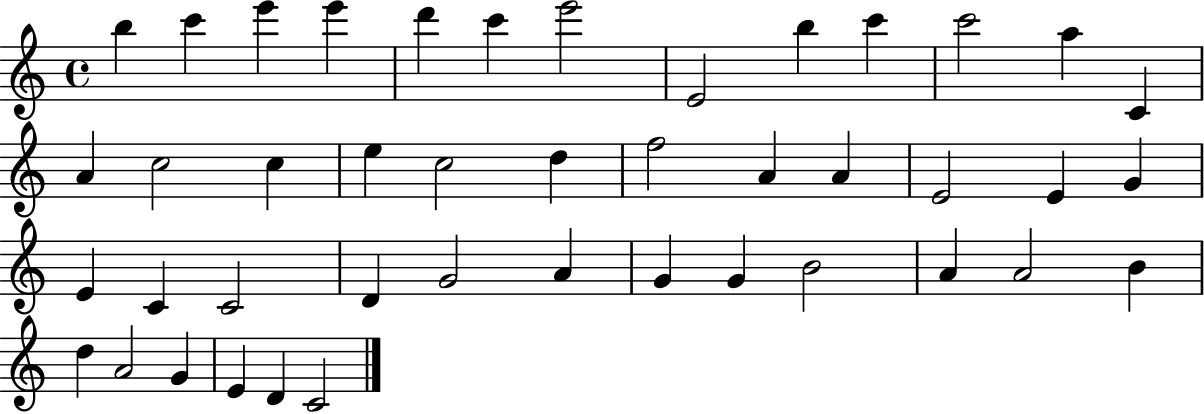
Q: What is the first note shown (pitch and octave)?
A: B5